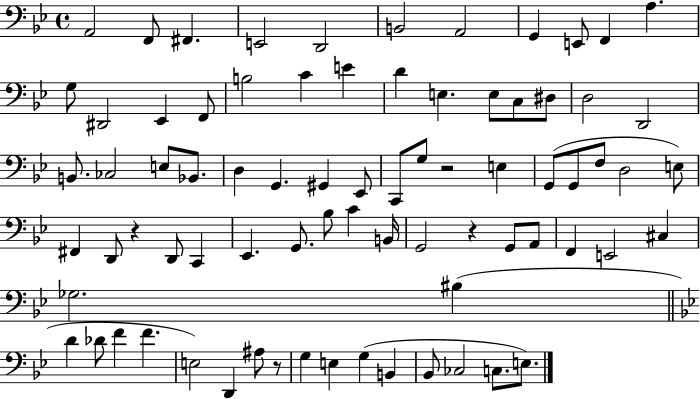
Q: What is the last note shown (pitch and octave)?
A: E3